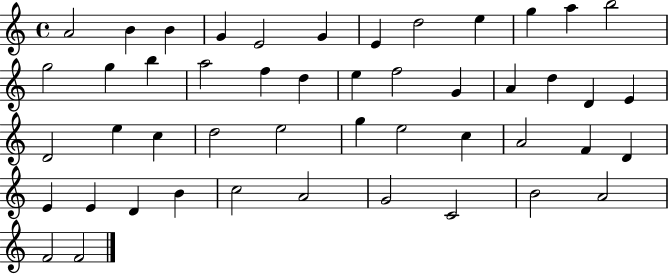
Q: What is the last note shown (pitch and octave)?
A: F4